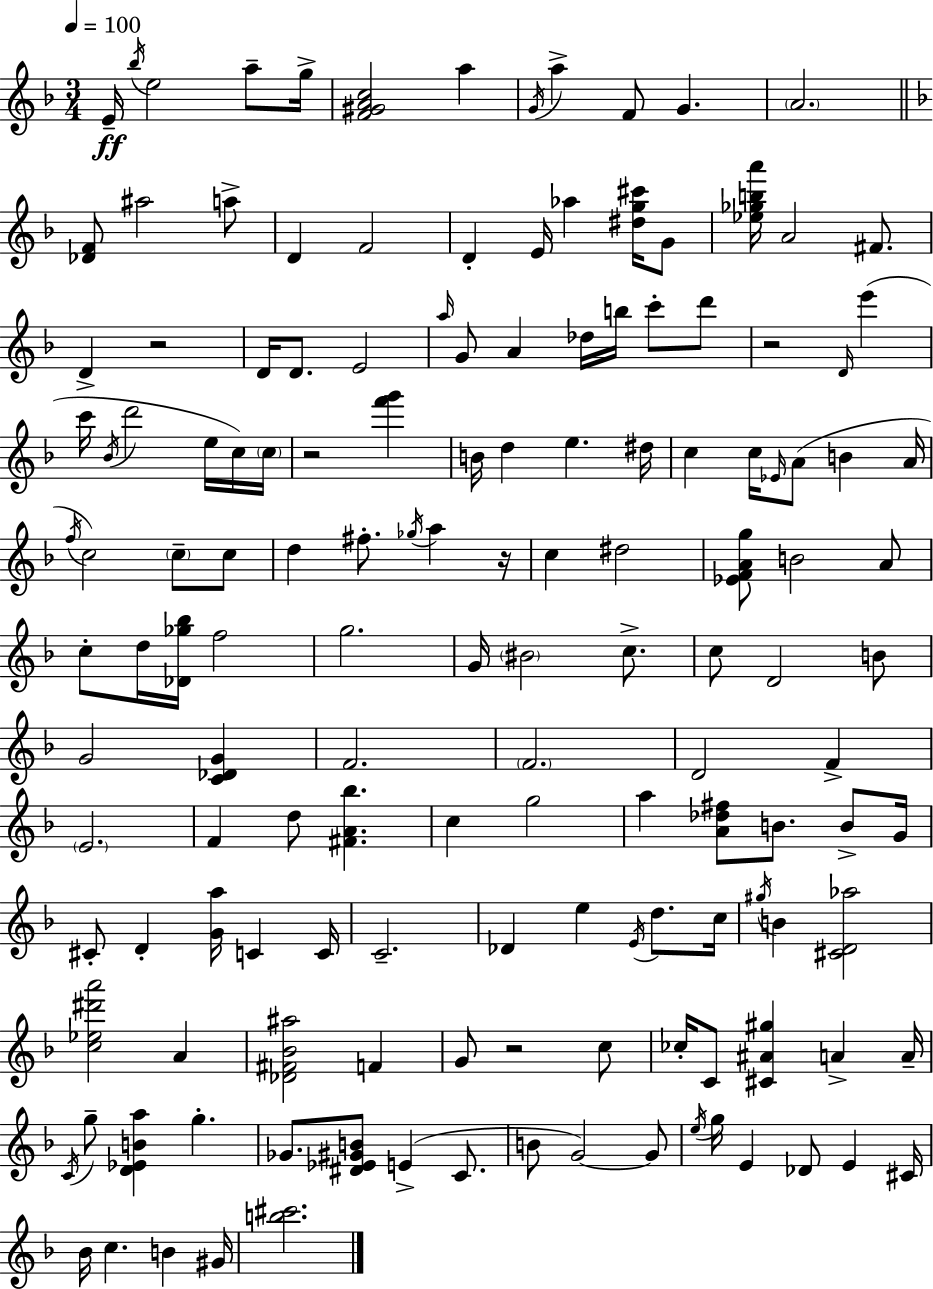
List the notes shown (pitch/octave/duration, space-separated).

E4/s {Bb5/s} E5/h A5/e G5/s [F4,G#4,A4,C5]/h A5/q {G4/s} A5/q F4/e G4/q. A4/h. [Db4,F4]/e A#5/h A5/e D4/q F4/h D4/q E4/s Ab5/q [D#5,G5,C#6]/s G4/e [Eb5,Gb5,B5,A6]/s A4/h F#4/e. D4/q R/h D4/s D4/e. E4/h {A5/s} G4/e A4/q Db5/s B5/s C6/e D6/e R/h {D4/s} E6/q C6/s {Bb4/s} D6/h E5/s C5/s C5/s R/h [F6,G6]/q B4/s D5/q E5/q. D#5/s C5/q C5/s {Eb4/s} A4/e B4/q A4/s {F5/s} C5/h C5/e C5/e D5/q F#5/e. {Gb5/s} A5/q R/s C5/q D#5/h [Eb4,F4,A4,G5]/e B4/h A4/e C5/e D5/s [Db4,Gb5,Bb5]/s F5/h G5/h. G4/s B#4/h C5/e. C5/e D4/h B4/e G4/h [C4,Db4,G4]/q F4/h. F4/h. D4/h F4/q E4/h. F4/q D5/e [F#4,A4,Bb5]/q. C5/q G5/h A5/q [A4,Db5,F#5]/e B4/e. B4/e G4/s C#4/e D4/q [G4,A5]/s C4/q C4/s C4/h. Db4/q E5/q {E4/s} D5/e. C5/s {G#5/s} B4/q [C#4,D4,Ab5]/h [C5,Eb5,D#6,A6]/h A4/q [Db4,F#4,Bb4,A#5]/h F4/q G4/e R/h C5/e Cb5/s C4/e [C#4,A#4,G#5]/q A4/q A4/s {C4/s} G5/e [D4,Eb4,B4,A5]/q G5/q. Gb4/e. [D#4,Eb4,G#4,B4]/e E4/q C4/e. B4/e G4/h G4/e {E5/s} G5/s E4/q Db4/e E4/q C#4/s Bb4/s C5/q. B4/q G#4/s [B5,C#6]/h.